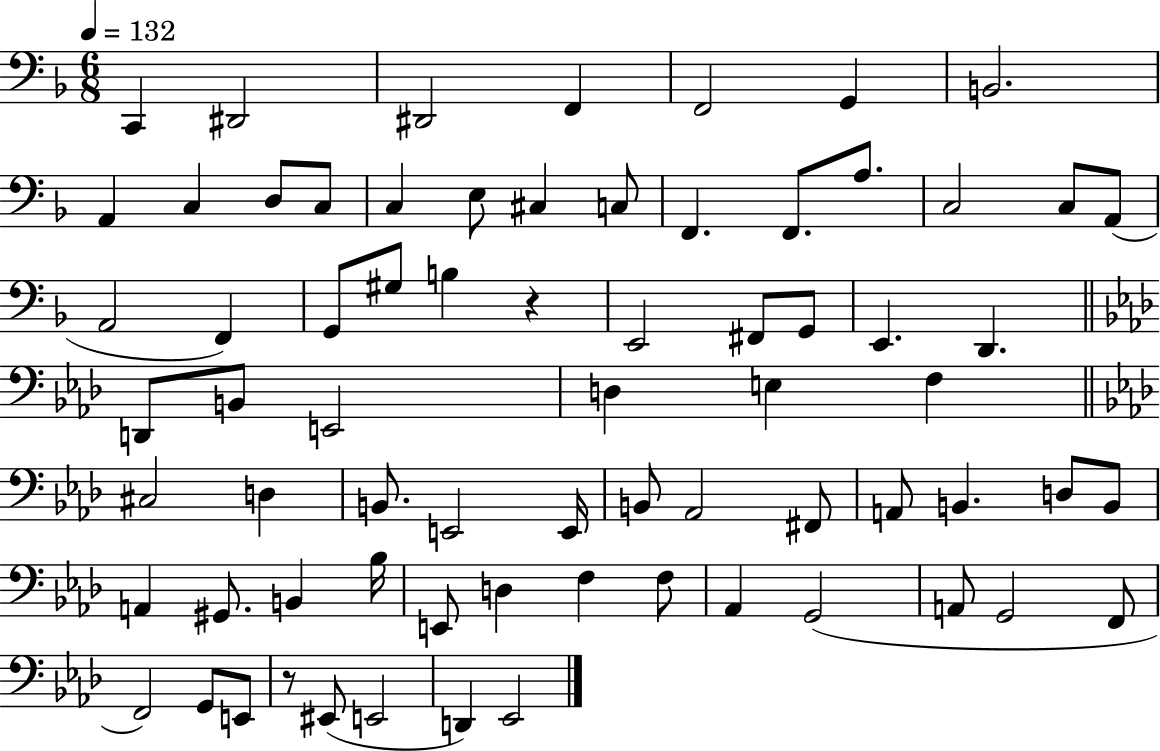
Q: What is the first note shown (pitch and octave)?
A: C2